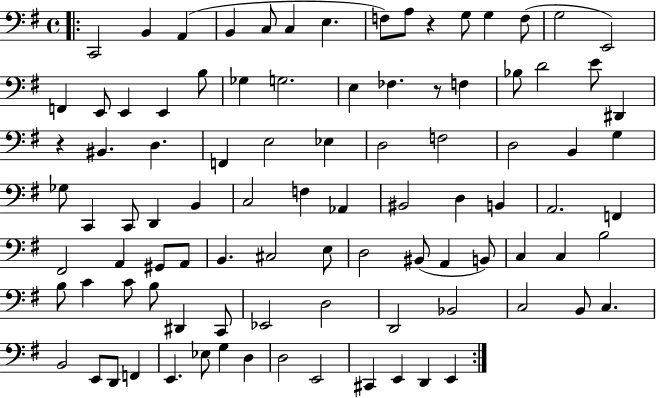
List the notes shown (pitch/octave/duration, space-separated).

C2/h B2/q A2/q B2/q C3/e C3/q E3/q. F3/e A3/e R/q G3/e G3/q F3/e G3/h E2/h F2/q E2/e E2/q E2/q B3/e Gb3/q G3/h. E3/q Fb3/q. R/e F3/q Bb3/e D4/h E4/e D#2/q R/q B#2/q. D3/q. F2/q E3/h Eb3/q D3/h F3/h D3/h B2/q G3/q Gb3/e C2/q C2/e D2/q B2/q C3/h F3/q Ab2/q B#2/h D3/q B2/q A2/h. F2/q F#2/h A2/q G#2/e A2/e B2/q. C#3/h E3/e D3/h B#2/e A2/q B2/e C3/q C3/q B3/h B3/e C4/q C4/e B3/e D#2/q C2/e Eb2/h D3/h D2/h Bb2/h C3/h B2/e C3/q. B2/h E2/e D2/e F2/q E2/q. Eb3/e G3/q D3/q D3/h E2/h C#2/q E2/q D2/q E2/q